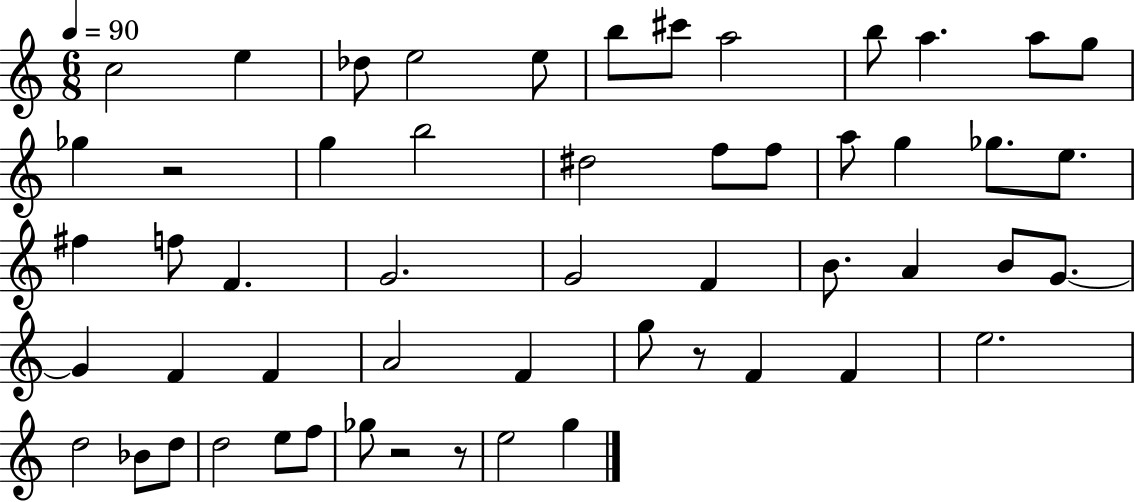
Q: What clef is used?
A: treble